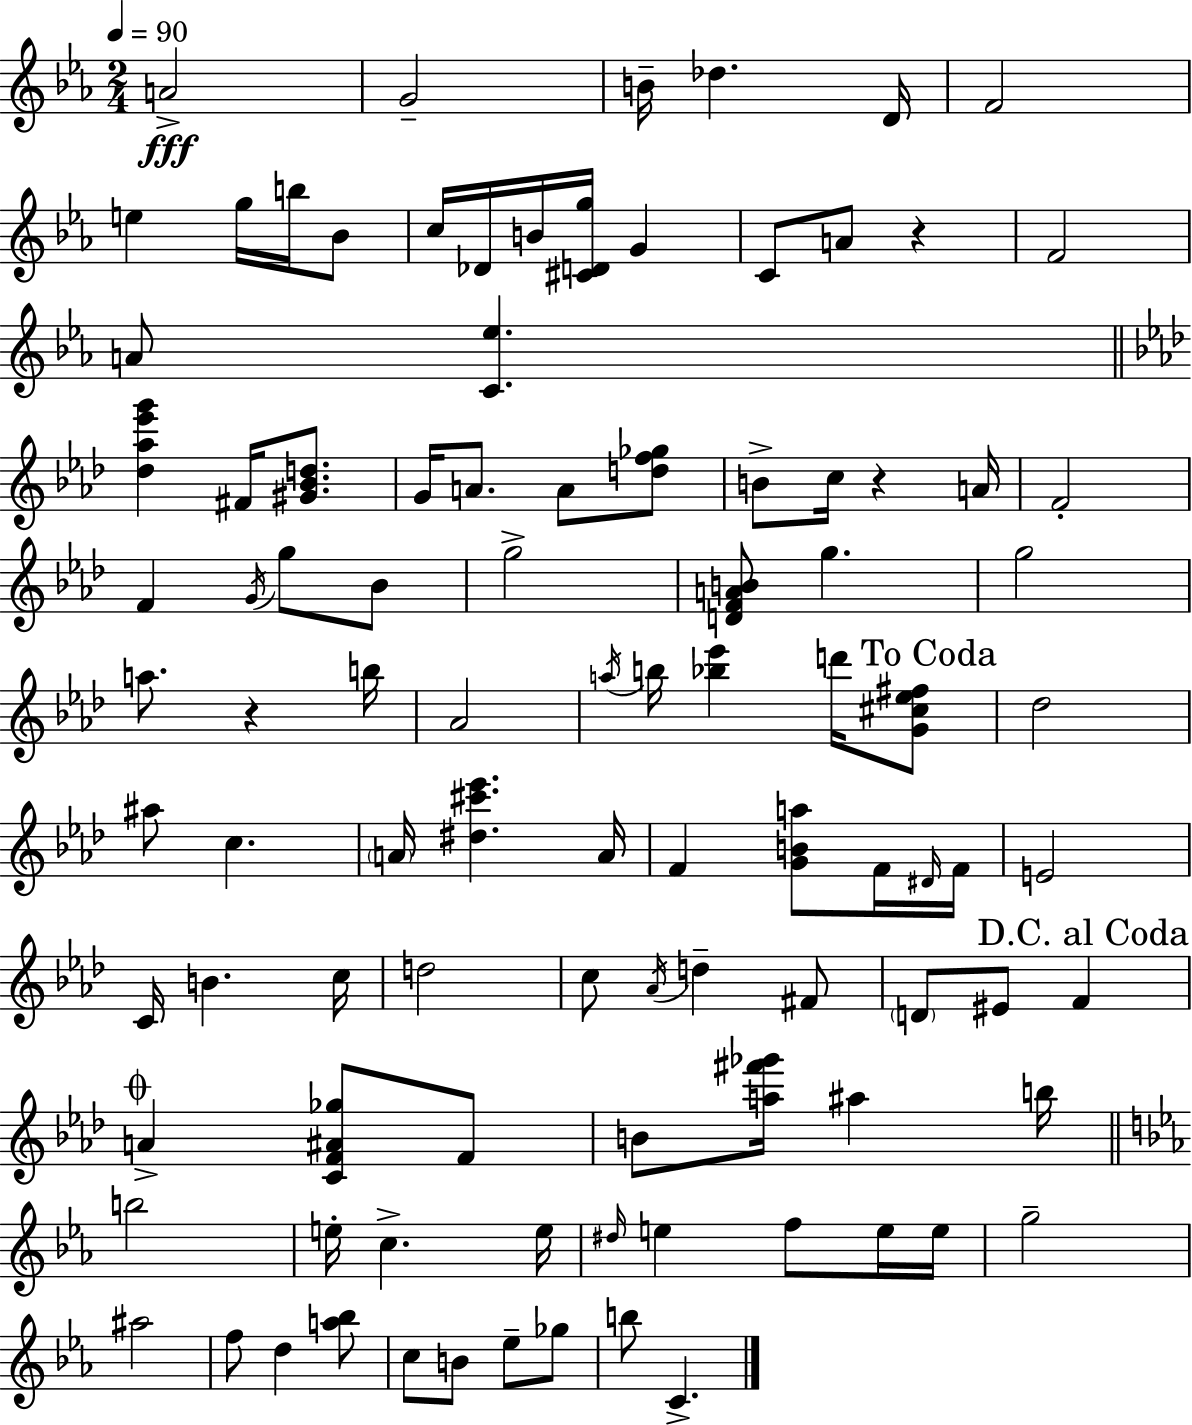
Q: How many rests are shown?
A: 3